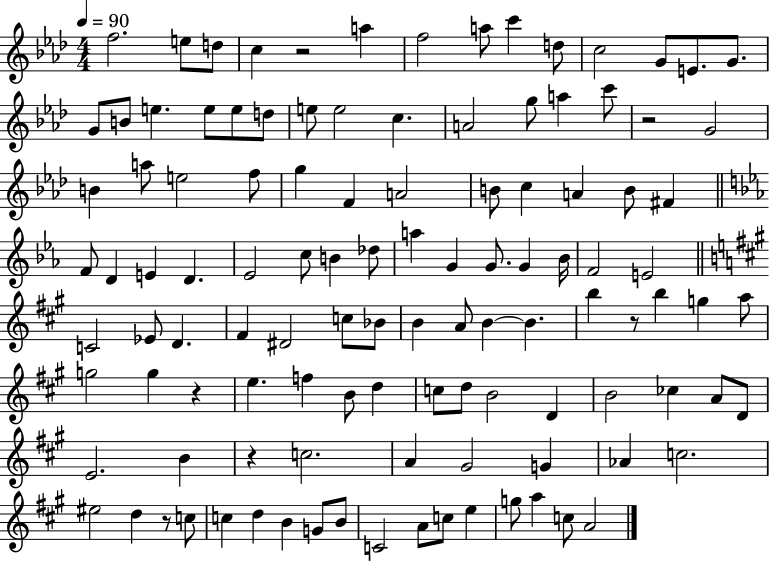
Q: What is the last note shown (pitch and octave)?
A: A4